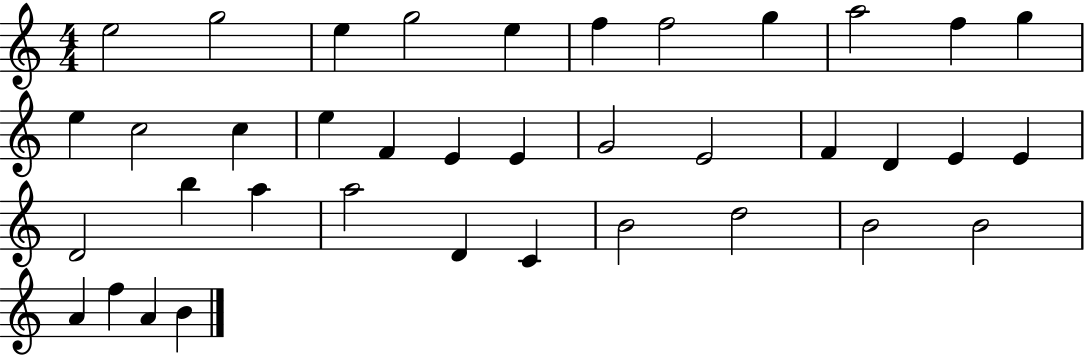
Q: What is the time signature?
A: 4/4